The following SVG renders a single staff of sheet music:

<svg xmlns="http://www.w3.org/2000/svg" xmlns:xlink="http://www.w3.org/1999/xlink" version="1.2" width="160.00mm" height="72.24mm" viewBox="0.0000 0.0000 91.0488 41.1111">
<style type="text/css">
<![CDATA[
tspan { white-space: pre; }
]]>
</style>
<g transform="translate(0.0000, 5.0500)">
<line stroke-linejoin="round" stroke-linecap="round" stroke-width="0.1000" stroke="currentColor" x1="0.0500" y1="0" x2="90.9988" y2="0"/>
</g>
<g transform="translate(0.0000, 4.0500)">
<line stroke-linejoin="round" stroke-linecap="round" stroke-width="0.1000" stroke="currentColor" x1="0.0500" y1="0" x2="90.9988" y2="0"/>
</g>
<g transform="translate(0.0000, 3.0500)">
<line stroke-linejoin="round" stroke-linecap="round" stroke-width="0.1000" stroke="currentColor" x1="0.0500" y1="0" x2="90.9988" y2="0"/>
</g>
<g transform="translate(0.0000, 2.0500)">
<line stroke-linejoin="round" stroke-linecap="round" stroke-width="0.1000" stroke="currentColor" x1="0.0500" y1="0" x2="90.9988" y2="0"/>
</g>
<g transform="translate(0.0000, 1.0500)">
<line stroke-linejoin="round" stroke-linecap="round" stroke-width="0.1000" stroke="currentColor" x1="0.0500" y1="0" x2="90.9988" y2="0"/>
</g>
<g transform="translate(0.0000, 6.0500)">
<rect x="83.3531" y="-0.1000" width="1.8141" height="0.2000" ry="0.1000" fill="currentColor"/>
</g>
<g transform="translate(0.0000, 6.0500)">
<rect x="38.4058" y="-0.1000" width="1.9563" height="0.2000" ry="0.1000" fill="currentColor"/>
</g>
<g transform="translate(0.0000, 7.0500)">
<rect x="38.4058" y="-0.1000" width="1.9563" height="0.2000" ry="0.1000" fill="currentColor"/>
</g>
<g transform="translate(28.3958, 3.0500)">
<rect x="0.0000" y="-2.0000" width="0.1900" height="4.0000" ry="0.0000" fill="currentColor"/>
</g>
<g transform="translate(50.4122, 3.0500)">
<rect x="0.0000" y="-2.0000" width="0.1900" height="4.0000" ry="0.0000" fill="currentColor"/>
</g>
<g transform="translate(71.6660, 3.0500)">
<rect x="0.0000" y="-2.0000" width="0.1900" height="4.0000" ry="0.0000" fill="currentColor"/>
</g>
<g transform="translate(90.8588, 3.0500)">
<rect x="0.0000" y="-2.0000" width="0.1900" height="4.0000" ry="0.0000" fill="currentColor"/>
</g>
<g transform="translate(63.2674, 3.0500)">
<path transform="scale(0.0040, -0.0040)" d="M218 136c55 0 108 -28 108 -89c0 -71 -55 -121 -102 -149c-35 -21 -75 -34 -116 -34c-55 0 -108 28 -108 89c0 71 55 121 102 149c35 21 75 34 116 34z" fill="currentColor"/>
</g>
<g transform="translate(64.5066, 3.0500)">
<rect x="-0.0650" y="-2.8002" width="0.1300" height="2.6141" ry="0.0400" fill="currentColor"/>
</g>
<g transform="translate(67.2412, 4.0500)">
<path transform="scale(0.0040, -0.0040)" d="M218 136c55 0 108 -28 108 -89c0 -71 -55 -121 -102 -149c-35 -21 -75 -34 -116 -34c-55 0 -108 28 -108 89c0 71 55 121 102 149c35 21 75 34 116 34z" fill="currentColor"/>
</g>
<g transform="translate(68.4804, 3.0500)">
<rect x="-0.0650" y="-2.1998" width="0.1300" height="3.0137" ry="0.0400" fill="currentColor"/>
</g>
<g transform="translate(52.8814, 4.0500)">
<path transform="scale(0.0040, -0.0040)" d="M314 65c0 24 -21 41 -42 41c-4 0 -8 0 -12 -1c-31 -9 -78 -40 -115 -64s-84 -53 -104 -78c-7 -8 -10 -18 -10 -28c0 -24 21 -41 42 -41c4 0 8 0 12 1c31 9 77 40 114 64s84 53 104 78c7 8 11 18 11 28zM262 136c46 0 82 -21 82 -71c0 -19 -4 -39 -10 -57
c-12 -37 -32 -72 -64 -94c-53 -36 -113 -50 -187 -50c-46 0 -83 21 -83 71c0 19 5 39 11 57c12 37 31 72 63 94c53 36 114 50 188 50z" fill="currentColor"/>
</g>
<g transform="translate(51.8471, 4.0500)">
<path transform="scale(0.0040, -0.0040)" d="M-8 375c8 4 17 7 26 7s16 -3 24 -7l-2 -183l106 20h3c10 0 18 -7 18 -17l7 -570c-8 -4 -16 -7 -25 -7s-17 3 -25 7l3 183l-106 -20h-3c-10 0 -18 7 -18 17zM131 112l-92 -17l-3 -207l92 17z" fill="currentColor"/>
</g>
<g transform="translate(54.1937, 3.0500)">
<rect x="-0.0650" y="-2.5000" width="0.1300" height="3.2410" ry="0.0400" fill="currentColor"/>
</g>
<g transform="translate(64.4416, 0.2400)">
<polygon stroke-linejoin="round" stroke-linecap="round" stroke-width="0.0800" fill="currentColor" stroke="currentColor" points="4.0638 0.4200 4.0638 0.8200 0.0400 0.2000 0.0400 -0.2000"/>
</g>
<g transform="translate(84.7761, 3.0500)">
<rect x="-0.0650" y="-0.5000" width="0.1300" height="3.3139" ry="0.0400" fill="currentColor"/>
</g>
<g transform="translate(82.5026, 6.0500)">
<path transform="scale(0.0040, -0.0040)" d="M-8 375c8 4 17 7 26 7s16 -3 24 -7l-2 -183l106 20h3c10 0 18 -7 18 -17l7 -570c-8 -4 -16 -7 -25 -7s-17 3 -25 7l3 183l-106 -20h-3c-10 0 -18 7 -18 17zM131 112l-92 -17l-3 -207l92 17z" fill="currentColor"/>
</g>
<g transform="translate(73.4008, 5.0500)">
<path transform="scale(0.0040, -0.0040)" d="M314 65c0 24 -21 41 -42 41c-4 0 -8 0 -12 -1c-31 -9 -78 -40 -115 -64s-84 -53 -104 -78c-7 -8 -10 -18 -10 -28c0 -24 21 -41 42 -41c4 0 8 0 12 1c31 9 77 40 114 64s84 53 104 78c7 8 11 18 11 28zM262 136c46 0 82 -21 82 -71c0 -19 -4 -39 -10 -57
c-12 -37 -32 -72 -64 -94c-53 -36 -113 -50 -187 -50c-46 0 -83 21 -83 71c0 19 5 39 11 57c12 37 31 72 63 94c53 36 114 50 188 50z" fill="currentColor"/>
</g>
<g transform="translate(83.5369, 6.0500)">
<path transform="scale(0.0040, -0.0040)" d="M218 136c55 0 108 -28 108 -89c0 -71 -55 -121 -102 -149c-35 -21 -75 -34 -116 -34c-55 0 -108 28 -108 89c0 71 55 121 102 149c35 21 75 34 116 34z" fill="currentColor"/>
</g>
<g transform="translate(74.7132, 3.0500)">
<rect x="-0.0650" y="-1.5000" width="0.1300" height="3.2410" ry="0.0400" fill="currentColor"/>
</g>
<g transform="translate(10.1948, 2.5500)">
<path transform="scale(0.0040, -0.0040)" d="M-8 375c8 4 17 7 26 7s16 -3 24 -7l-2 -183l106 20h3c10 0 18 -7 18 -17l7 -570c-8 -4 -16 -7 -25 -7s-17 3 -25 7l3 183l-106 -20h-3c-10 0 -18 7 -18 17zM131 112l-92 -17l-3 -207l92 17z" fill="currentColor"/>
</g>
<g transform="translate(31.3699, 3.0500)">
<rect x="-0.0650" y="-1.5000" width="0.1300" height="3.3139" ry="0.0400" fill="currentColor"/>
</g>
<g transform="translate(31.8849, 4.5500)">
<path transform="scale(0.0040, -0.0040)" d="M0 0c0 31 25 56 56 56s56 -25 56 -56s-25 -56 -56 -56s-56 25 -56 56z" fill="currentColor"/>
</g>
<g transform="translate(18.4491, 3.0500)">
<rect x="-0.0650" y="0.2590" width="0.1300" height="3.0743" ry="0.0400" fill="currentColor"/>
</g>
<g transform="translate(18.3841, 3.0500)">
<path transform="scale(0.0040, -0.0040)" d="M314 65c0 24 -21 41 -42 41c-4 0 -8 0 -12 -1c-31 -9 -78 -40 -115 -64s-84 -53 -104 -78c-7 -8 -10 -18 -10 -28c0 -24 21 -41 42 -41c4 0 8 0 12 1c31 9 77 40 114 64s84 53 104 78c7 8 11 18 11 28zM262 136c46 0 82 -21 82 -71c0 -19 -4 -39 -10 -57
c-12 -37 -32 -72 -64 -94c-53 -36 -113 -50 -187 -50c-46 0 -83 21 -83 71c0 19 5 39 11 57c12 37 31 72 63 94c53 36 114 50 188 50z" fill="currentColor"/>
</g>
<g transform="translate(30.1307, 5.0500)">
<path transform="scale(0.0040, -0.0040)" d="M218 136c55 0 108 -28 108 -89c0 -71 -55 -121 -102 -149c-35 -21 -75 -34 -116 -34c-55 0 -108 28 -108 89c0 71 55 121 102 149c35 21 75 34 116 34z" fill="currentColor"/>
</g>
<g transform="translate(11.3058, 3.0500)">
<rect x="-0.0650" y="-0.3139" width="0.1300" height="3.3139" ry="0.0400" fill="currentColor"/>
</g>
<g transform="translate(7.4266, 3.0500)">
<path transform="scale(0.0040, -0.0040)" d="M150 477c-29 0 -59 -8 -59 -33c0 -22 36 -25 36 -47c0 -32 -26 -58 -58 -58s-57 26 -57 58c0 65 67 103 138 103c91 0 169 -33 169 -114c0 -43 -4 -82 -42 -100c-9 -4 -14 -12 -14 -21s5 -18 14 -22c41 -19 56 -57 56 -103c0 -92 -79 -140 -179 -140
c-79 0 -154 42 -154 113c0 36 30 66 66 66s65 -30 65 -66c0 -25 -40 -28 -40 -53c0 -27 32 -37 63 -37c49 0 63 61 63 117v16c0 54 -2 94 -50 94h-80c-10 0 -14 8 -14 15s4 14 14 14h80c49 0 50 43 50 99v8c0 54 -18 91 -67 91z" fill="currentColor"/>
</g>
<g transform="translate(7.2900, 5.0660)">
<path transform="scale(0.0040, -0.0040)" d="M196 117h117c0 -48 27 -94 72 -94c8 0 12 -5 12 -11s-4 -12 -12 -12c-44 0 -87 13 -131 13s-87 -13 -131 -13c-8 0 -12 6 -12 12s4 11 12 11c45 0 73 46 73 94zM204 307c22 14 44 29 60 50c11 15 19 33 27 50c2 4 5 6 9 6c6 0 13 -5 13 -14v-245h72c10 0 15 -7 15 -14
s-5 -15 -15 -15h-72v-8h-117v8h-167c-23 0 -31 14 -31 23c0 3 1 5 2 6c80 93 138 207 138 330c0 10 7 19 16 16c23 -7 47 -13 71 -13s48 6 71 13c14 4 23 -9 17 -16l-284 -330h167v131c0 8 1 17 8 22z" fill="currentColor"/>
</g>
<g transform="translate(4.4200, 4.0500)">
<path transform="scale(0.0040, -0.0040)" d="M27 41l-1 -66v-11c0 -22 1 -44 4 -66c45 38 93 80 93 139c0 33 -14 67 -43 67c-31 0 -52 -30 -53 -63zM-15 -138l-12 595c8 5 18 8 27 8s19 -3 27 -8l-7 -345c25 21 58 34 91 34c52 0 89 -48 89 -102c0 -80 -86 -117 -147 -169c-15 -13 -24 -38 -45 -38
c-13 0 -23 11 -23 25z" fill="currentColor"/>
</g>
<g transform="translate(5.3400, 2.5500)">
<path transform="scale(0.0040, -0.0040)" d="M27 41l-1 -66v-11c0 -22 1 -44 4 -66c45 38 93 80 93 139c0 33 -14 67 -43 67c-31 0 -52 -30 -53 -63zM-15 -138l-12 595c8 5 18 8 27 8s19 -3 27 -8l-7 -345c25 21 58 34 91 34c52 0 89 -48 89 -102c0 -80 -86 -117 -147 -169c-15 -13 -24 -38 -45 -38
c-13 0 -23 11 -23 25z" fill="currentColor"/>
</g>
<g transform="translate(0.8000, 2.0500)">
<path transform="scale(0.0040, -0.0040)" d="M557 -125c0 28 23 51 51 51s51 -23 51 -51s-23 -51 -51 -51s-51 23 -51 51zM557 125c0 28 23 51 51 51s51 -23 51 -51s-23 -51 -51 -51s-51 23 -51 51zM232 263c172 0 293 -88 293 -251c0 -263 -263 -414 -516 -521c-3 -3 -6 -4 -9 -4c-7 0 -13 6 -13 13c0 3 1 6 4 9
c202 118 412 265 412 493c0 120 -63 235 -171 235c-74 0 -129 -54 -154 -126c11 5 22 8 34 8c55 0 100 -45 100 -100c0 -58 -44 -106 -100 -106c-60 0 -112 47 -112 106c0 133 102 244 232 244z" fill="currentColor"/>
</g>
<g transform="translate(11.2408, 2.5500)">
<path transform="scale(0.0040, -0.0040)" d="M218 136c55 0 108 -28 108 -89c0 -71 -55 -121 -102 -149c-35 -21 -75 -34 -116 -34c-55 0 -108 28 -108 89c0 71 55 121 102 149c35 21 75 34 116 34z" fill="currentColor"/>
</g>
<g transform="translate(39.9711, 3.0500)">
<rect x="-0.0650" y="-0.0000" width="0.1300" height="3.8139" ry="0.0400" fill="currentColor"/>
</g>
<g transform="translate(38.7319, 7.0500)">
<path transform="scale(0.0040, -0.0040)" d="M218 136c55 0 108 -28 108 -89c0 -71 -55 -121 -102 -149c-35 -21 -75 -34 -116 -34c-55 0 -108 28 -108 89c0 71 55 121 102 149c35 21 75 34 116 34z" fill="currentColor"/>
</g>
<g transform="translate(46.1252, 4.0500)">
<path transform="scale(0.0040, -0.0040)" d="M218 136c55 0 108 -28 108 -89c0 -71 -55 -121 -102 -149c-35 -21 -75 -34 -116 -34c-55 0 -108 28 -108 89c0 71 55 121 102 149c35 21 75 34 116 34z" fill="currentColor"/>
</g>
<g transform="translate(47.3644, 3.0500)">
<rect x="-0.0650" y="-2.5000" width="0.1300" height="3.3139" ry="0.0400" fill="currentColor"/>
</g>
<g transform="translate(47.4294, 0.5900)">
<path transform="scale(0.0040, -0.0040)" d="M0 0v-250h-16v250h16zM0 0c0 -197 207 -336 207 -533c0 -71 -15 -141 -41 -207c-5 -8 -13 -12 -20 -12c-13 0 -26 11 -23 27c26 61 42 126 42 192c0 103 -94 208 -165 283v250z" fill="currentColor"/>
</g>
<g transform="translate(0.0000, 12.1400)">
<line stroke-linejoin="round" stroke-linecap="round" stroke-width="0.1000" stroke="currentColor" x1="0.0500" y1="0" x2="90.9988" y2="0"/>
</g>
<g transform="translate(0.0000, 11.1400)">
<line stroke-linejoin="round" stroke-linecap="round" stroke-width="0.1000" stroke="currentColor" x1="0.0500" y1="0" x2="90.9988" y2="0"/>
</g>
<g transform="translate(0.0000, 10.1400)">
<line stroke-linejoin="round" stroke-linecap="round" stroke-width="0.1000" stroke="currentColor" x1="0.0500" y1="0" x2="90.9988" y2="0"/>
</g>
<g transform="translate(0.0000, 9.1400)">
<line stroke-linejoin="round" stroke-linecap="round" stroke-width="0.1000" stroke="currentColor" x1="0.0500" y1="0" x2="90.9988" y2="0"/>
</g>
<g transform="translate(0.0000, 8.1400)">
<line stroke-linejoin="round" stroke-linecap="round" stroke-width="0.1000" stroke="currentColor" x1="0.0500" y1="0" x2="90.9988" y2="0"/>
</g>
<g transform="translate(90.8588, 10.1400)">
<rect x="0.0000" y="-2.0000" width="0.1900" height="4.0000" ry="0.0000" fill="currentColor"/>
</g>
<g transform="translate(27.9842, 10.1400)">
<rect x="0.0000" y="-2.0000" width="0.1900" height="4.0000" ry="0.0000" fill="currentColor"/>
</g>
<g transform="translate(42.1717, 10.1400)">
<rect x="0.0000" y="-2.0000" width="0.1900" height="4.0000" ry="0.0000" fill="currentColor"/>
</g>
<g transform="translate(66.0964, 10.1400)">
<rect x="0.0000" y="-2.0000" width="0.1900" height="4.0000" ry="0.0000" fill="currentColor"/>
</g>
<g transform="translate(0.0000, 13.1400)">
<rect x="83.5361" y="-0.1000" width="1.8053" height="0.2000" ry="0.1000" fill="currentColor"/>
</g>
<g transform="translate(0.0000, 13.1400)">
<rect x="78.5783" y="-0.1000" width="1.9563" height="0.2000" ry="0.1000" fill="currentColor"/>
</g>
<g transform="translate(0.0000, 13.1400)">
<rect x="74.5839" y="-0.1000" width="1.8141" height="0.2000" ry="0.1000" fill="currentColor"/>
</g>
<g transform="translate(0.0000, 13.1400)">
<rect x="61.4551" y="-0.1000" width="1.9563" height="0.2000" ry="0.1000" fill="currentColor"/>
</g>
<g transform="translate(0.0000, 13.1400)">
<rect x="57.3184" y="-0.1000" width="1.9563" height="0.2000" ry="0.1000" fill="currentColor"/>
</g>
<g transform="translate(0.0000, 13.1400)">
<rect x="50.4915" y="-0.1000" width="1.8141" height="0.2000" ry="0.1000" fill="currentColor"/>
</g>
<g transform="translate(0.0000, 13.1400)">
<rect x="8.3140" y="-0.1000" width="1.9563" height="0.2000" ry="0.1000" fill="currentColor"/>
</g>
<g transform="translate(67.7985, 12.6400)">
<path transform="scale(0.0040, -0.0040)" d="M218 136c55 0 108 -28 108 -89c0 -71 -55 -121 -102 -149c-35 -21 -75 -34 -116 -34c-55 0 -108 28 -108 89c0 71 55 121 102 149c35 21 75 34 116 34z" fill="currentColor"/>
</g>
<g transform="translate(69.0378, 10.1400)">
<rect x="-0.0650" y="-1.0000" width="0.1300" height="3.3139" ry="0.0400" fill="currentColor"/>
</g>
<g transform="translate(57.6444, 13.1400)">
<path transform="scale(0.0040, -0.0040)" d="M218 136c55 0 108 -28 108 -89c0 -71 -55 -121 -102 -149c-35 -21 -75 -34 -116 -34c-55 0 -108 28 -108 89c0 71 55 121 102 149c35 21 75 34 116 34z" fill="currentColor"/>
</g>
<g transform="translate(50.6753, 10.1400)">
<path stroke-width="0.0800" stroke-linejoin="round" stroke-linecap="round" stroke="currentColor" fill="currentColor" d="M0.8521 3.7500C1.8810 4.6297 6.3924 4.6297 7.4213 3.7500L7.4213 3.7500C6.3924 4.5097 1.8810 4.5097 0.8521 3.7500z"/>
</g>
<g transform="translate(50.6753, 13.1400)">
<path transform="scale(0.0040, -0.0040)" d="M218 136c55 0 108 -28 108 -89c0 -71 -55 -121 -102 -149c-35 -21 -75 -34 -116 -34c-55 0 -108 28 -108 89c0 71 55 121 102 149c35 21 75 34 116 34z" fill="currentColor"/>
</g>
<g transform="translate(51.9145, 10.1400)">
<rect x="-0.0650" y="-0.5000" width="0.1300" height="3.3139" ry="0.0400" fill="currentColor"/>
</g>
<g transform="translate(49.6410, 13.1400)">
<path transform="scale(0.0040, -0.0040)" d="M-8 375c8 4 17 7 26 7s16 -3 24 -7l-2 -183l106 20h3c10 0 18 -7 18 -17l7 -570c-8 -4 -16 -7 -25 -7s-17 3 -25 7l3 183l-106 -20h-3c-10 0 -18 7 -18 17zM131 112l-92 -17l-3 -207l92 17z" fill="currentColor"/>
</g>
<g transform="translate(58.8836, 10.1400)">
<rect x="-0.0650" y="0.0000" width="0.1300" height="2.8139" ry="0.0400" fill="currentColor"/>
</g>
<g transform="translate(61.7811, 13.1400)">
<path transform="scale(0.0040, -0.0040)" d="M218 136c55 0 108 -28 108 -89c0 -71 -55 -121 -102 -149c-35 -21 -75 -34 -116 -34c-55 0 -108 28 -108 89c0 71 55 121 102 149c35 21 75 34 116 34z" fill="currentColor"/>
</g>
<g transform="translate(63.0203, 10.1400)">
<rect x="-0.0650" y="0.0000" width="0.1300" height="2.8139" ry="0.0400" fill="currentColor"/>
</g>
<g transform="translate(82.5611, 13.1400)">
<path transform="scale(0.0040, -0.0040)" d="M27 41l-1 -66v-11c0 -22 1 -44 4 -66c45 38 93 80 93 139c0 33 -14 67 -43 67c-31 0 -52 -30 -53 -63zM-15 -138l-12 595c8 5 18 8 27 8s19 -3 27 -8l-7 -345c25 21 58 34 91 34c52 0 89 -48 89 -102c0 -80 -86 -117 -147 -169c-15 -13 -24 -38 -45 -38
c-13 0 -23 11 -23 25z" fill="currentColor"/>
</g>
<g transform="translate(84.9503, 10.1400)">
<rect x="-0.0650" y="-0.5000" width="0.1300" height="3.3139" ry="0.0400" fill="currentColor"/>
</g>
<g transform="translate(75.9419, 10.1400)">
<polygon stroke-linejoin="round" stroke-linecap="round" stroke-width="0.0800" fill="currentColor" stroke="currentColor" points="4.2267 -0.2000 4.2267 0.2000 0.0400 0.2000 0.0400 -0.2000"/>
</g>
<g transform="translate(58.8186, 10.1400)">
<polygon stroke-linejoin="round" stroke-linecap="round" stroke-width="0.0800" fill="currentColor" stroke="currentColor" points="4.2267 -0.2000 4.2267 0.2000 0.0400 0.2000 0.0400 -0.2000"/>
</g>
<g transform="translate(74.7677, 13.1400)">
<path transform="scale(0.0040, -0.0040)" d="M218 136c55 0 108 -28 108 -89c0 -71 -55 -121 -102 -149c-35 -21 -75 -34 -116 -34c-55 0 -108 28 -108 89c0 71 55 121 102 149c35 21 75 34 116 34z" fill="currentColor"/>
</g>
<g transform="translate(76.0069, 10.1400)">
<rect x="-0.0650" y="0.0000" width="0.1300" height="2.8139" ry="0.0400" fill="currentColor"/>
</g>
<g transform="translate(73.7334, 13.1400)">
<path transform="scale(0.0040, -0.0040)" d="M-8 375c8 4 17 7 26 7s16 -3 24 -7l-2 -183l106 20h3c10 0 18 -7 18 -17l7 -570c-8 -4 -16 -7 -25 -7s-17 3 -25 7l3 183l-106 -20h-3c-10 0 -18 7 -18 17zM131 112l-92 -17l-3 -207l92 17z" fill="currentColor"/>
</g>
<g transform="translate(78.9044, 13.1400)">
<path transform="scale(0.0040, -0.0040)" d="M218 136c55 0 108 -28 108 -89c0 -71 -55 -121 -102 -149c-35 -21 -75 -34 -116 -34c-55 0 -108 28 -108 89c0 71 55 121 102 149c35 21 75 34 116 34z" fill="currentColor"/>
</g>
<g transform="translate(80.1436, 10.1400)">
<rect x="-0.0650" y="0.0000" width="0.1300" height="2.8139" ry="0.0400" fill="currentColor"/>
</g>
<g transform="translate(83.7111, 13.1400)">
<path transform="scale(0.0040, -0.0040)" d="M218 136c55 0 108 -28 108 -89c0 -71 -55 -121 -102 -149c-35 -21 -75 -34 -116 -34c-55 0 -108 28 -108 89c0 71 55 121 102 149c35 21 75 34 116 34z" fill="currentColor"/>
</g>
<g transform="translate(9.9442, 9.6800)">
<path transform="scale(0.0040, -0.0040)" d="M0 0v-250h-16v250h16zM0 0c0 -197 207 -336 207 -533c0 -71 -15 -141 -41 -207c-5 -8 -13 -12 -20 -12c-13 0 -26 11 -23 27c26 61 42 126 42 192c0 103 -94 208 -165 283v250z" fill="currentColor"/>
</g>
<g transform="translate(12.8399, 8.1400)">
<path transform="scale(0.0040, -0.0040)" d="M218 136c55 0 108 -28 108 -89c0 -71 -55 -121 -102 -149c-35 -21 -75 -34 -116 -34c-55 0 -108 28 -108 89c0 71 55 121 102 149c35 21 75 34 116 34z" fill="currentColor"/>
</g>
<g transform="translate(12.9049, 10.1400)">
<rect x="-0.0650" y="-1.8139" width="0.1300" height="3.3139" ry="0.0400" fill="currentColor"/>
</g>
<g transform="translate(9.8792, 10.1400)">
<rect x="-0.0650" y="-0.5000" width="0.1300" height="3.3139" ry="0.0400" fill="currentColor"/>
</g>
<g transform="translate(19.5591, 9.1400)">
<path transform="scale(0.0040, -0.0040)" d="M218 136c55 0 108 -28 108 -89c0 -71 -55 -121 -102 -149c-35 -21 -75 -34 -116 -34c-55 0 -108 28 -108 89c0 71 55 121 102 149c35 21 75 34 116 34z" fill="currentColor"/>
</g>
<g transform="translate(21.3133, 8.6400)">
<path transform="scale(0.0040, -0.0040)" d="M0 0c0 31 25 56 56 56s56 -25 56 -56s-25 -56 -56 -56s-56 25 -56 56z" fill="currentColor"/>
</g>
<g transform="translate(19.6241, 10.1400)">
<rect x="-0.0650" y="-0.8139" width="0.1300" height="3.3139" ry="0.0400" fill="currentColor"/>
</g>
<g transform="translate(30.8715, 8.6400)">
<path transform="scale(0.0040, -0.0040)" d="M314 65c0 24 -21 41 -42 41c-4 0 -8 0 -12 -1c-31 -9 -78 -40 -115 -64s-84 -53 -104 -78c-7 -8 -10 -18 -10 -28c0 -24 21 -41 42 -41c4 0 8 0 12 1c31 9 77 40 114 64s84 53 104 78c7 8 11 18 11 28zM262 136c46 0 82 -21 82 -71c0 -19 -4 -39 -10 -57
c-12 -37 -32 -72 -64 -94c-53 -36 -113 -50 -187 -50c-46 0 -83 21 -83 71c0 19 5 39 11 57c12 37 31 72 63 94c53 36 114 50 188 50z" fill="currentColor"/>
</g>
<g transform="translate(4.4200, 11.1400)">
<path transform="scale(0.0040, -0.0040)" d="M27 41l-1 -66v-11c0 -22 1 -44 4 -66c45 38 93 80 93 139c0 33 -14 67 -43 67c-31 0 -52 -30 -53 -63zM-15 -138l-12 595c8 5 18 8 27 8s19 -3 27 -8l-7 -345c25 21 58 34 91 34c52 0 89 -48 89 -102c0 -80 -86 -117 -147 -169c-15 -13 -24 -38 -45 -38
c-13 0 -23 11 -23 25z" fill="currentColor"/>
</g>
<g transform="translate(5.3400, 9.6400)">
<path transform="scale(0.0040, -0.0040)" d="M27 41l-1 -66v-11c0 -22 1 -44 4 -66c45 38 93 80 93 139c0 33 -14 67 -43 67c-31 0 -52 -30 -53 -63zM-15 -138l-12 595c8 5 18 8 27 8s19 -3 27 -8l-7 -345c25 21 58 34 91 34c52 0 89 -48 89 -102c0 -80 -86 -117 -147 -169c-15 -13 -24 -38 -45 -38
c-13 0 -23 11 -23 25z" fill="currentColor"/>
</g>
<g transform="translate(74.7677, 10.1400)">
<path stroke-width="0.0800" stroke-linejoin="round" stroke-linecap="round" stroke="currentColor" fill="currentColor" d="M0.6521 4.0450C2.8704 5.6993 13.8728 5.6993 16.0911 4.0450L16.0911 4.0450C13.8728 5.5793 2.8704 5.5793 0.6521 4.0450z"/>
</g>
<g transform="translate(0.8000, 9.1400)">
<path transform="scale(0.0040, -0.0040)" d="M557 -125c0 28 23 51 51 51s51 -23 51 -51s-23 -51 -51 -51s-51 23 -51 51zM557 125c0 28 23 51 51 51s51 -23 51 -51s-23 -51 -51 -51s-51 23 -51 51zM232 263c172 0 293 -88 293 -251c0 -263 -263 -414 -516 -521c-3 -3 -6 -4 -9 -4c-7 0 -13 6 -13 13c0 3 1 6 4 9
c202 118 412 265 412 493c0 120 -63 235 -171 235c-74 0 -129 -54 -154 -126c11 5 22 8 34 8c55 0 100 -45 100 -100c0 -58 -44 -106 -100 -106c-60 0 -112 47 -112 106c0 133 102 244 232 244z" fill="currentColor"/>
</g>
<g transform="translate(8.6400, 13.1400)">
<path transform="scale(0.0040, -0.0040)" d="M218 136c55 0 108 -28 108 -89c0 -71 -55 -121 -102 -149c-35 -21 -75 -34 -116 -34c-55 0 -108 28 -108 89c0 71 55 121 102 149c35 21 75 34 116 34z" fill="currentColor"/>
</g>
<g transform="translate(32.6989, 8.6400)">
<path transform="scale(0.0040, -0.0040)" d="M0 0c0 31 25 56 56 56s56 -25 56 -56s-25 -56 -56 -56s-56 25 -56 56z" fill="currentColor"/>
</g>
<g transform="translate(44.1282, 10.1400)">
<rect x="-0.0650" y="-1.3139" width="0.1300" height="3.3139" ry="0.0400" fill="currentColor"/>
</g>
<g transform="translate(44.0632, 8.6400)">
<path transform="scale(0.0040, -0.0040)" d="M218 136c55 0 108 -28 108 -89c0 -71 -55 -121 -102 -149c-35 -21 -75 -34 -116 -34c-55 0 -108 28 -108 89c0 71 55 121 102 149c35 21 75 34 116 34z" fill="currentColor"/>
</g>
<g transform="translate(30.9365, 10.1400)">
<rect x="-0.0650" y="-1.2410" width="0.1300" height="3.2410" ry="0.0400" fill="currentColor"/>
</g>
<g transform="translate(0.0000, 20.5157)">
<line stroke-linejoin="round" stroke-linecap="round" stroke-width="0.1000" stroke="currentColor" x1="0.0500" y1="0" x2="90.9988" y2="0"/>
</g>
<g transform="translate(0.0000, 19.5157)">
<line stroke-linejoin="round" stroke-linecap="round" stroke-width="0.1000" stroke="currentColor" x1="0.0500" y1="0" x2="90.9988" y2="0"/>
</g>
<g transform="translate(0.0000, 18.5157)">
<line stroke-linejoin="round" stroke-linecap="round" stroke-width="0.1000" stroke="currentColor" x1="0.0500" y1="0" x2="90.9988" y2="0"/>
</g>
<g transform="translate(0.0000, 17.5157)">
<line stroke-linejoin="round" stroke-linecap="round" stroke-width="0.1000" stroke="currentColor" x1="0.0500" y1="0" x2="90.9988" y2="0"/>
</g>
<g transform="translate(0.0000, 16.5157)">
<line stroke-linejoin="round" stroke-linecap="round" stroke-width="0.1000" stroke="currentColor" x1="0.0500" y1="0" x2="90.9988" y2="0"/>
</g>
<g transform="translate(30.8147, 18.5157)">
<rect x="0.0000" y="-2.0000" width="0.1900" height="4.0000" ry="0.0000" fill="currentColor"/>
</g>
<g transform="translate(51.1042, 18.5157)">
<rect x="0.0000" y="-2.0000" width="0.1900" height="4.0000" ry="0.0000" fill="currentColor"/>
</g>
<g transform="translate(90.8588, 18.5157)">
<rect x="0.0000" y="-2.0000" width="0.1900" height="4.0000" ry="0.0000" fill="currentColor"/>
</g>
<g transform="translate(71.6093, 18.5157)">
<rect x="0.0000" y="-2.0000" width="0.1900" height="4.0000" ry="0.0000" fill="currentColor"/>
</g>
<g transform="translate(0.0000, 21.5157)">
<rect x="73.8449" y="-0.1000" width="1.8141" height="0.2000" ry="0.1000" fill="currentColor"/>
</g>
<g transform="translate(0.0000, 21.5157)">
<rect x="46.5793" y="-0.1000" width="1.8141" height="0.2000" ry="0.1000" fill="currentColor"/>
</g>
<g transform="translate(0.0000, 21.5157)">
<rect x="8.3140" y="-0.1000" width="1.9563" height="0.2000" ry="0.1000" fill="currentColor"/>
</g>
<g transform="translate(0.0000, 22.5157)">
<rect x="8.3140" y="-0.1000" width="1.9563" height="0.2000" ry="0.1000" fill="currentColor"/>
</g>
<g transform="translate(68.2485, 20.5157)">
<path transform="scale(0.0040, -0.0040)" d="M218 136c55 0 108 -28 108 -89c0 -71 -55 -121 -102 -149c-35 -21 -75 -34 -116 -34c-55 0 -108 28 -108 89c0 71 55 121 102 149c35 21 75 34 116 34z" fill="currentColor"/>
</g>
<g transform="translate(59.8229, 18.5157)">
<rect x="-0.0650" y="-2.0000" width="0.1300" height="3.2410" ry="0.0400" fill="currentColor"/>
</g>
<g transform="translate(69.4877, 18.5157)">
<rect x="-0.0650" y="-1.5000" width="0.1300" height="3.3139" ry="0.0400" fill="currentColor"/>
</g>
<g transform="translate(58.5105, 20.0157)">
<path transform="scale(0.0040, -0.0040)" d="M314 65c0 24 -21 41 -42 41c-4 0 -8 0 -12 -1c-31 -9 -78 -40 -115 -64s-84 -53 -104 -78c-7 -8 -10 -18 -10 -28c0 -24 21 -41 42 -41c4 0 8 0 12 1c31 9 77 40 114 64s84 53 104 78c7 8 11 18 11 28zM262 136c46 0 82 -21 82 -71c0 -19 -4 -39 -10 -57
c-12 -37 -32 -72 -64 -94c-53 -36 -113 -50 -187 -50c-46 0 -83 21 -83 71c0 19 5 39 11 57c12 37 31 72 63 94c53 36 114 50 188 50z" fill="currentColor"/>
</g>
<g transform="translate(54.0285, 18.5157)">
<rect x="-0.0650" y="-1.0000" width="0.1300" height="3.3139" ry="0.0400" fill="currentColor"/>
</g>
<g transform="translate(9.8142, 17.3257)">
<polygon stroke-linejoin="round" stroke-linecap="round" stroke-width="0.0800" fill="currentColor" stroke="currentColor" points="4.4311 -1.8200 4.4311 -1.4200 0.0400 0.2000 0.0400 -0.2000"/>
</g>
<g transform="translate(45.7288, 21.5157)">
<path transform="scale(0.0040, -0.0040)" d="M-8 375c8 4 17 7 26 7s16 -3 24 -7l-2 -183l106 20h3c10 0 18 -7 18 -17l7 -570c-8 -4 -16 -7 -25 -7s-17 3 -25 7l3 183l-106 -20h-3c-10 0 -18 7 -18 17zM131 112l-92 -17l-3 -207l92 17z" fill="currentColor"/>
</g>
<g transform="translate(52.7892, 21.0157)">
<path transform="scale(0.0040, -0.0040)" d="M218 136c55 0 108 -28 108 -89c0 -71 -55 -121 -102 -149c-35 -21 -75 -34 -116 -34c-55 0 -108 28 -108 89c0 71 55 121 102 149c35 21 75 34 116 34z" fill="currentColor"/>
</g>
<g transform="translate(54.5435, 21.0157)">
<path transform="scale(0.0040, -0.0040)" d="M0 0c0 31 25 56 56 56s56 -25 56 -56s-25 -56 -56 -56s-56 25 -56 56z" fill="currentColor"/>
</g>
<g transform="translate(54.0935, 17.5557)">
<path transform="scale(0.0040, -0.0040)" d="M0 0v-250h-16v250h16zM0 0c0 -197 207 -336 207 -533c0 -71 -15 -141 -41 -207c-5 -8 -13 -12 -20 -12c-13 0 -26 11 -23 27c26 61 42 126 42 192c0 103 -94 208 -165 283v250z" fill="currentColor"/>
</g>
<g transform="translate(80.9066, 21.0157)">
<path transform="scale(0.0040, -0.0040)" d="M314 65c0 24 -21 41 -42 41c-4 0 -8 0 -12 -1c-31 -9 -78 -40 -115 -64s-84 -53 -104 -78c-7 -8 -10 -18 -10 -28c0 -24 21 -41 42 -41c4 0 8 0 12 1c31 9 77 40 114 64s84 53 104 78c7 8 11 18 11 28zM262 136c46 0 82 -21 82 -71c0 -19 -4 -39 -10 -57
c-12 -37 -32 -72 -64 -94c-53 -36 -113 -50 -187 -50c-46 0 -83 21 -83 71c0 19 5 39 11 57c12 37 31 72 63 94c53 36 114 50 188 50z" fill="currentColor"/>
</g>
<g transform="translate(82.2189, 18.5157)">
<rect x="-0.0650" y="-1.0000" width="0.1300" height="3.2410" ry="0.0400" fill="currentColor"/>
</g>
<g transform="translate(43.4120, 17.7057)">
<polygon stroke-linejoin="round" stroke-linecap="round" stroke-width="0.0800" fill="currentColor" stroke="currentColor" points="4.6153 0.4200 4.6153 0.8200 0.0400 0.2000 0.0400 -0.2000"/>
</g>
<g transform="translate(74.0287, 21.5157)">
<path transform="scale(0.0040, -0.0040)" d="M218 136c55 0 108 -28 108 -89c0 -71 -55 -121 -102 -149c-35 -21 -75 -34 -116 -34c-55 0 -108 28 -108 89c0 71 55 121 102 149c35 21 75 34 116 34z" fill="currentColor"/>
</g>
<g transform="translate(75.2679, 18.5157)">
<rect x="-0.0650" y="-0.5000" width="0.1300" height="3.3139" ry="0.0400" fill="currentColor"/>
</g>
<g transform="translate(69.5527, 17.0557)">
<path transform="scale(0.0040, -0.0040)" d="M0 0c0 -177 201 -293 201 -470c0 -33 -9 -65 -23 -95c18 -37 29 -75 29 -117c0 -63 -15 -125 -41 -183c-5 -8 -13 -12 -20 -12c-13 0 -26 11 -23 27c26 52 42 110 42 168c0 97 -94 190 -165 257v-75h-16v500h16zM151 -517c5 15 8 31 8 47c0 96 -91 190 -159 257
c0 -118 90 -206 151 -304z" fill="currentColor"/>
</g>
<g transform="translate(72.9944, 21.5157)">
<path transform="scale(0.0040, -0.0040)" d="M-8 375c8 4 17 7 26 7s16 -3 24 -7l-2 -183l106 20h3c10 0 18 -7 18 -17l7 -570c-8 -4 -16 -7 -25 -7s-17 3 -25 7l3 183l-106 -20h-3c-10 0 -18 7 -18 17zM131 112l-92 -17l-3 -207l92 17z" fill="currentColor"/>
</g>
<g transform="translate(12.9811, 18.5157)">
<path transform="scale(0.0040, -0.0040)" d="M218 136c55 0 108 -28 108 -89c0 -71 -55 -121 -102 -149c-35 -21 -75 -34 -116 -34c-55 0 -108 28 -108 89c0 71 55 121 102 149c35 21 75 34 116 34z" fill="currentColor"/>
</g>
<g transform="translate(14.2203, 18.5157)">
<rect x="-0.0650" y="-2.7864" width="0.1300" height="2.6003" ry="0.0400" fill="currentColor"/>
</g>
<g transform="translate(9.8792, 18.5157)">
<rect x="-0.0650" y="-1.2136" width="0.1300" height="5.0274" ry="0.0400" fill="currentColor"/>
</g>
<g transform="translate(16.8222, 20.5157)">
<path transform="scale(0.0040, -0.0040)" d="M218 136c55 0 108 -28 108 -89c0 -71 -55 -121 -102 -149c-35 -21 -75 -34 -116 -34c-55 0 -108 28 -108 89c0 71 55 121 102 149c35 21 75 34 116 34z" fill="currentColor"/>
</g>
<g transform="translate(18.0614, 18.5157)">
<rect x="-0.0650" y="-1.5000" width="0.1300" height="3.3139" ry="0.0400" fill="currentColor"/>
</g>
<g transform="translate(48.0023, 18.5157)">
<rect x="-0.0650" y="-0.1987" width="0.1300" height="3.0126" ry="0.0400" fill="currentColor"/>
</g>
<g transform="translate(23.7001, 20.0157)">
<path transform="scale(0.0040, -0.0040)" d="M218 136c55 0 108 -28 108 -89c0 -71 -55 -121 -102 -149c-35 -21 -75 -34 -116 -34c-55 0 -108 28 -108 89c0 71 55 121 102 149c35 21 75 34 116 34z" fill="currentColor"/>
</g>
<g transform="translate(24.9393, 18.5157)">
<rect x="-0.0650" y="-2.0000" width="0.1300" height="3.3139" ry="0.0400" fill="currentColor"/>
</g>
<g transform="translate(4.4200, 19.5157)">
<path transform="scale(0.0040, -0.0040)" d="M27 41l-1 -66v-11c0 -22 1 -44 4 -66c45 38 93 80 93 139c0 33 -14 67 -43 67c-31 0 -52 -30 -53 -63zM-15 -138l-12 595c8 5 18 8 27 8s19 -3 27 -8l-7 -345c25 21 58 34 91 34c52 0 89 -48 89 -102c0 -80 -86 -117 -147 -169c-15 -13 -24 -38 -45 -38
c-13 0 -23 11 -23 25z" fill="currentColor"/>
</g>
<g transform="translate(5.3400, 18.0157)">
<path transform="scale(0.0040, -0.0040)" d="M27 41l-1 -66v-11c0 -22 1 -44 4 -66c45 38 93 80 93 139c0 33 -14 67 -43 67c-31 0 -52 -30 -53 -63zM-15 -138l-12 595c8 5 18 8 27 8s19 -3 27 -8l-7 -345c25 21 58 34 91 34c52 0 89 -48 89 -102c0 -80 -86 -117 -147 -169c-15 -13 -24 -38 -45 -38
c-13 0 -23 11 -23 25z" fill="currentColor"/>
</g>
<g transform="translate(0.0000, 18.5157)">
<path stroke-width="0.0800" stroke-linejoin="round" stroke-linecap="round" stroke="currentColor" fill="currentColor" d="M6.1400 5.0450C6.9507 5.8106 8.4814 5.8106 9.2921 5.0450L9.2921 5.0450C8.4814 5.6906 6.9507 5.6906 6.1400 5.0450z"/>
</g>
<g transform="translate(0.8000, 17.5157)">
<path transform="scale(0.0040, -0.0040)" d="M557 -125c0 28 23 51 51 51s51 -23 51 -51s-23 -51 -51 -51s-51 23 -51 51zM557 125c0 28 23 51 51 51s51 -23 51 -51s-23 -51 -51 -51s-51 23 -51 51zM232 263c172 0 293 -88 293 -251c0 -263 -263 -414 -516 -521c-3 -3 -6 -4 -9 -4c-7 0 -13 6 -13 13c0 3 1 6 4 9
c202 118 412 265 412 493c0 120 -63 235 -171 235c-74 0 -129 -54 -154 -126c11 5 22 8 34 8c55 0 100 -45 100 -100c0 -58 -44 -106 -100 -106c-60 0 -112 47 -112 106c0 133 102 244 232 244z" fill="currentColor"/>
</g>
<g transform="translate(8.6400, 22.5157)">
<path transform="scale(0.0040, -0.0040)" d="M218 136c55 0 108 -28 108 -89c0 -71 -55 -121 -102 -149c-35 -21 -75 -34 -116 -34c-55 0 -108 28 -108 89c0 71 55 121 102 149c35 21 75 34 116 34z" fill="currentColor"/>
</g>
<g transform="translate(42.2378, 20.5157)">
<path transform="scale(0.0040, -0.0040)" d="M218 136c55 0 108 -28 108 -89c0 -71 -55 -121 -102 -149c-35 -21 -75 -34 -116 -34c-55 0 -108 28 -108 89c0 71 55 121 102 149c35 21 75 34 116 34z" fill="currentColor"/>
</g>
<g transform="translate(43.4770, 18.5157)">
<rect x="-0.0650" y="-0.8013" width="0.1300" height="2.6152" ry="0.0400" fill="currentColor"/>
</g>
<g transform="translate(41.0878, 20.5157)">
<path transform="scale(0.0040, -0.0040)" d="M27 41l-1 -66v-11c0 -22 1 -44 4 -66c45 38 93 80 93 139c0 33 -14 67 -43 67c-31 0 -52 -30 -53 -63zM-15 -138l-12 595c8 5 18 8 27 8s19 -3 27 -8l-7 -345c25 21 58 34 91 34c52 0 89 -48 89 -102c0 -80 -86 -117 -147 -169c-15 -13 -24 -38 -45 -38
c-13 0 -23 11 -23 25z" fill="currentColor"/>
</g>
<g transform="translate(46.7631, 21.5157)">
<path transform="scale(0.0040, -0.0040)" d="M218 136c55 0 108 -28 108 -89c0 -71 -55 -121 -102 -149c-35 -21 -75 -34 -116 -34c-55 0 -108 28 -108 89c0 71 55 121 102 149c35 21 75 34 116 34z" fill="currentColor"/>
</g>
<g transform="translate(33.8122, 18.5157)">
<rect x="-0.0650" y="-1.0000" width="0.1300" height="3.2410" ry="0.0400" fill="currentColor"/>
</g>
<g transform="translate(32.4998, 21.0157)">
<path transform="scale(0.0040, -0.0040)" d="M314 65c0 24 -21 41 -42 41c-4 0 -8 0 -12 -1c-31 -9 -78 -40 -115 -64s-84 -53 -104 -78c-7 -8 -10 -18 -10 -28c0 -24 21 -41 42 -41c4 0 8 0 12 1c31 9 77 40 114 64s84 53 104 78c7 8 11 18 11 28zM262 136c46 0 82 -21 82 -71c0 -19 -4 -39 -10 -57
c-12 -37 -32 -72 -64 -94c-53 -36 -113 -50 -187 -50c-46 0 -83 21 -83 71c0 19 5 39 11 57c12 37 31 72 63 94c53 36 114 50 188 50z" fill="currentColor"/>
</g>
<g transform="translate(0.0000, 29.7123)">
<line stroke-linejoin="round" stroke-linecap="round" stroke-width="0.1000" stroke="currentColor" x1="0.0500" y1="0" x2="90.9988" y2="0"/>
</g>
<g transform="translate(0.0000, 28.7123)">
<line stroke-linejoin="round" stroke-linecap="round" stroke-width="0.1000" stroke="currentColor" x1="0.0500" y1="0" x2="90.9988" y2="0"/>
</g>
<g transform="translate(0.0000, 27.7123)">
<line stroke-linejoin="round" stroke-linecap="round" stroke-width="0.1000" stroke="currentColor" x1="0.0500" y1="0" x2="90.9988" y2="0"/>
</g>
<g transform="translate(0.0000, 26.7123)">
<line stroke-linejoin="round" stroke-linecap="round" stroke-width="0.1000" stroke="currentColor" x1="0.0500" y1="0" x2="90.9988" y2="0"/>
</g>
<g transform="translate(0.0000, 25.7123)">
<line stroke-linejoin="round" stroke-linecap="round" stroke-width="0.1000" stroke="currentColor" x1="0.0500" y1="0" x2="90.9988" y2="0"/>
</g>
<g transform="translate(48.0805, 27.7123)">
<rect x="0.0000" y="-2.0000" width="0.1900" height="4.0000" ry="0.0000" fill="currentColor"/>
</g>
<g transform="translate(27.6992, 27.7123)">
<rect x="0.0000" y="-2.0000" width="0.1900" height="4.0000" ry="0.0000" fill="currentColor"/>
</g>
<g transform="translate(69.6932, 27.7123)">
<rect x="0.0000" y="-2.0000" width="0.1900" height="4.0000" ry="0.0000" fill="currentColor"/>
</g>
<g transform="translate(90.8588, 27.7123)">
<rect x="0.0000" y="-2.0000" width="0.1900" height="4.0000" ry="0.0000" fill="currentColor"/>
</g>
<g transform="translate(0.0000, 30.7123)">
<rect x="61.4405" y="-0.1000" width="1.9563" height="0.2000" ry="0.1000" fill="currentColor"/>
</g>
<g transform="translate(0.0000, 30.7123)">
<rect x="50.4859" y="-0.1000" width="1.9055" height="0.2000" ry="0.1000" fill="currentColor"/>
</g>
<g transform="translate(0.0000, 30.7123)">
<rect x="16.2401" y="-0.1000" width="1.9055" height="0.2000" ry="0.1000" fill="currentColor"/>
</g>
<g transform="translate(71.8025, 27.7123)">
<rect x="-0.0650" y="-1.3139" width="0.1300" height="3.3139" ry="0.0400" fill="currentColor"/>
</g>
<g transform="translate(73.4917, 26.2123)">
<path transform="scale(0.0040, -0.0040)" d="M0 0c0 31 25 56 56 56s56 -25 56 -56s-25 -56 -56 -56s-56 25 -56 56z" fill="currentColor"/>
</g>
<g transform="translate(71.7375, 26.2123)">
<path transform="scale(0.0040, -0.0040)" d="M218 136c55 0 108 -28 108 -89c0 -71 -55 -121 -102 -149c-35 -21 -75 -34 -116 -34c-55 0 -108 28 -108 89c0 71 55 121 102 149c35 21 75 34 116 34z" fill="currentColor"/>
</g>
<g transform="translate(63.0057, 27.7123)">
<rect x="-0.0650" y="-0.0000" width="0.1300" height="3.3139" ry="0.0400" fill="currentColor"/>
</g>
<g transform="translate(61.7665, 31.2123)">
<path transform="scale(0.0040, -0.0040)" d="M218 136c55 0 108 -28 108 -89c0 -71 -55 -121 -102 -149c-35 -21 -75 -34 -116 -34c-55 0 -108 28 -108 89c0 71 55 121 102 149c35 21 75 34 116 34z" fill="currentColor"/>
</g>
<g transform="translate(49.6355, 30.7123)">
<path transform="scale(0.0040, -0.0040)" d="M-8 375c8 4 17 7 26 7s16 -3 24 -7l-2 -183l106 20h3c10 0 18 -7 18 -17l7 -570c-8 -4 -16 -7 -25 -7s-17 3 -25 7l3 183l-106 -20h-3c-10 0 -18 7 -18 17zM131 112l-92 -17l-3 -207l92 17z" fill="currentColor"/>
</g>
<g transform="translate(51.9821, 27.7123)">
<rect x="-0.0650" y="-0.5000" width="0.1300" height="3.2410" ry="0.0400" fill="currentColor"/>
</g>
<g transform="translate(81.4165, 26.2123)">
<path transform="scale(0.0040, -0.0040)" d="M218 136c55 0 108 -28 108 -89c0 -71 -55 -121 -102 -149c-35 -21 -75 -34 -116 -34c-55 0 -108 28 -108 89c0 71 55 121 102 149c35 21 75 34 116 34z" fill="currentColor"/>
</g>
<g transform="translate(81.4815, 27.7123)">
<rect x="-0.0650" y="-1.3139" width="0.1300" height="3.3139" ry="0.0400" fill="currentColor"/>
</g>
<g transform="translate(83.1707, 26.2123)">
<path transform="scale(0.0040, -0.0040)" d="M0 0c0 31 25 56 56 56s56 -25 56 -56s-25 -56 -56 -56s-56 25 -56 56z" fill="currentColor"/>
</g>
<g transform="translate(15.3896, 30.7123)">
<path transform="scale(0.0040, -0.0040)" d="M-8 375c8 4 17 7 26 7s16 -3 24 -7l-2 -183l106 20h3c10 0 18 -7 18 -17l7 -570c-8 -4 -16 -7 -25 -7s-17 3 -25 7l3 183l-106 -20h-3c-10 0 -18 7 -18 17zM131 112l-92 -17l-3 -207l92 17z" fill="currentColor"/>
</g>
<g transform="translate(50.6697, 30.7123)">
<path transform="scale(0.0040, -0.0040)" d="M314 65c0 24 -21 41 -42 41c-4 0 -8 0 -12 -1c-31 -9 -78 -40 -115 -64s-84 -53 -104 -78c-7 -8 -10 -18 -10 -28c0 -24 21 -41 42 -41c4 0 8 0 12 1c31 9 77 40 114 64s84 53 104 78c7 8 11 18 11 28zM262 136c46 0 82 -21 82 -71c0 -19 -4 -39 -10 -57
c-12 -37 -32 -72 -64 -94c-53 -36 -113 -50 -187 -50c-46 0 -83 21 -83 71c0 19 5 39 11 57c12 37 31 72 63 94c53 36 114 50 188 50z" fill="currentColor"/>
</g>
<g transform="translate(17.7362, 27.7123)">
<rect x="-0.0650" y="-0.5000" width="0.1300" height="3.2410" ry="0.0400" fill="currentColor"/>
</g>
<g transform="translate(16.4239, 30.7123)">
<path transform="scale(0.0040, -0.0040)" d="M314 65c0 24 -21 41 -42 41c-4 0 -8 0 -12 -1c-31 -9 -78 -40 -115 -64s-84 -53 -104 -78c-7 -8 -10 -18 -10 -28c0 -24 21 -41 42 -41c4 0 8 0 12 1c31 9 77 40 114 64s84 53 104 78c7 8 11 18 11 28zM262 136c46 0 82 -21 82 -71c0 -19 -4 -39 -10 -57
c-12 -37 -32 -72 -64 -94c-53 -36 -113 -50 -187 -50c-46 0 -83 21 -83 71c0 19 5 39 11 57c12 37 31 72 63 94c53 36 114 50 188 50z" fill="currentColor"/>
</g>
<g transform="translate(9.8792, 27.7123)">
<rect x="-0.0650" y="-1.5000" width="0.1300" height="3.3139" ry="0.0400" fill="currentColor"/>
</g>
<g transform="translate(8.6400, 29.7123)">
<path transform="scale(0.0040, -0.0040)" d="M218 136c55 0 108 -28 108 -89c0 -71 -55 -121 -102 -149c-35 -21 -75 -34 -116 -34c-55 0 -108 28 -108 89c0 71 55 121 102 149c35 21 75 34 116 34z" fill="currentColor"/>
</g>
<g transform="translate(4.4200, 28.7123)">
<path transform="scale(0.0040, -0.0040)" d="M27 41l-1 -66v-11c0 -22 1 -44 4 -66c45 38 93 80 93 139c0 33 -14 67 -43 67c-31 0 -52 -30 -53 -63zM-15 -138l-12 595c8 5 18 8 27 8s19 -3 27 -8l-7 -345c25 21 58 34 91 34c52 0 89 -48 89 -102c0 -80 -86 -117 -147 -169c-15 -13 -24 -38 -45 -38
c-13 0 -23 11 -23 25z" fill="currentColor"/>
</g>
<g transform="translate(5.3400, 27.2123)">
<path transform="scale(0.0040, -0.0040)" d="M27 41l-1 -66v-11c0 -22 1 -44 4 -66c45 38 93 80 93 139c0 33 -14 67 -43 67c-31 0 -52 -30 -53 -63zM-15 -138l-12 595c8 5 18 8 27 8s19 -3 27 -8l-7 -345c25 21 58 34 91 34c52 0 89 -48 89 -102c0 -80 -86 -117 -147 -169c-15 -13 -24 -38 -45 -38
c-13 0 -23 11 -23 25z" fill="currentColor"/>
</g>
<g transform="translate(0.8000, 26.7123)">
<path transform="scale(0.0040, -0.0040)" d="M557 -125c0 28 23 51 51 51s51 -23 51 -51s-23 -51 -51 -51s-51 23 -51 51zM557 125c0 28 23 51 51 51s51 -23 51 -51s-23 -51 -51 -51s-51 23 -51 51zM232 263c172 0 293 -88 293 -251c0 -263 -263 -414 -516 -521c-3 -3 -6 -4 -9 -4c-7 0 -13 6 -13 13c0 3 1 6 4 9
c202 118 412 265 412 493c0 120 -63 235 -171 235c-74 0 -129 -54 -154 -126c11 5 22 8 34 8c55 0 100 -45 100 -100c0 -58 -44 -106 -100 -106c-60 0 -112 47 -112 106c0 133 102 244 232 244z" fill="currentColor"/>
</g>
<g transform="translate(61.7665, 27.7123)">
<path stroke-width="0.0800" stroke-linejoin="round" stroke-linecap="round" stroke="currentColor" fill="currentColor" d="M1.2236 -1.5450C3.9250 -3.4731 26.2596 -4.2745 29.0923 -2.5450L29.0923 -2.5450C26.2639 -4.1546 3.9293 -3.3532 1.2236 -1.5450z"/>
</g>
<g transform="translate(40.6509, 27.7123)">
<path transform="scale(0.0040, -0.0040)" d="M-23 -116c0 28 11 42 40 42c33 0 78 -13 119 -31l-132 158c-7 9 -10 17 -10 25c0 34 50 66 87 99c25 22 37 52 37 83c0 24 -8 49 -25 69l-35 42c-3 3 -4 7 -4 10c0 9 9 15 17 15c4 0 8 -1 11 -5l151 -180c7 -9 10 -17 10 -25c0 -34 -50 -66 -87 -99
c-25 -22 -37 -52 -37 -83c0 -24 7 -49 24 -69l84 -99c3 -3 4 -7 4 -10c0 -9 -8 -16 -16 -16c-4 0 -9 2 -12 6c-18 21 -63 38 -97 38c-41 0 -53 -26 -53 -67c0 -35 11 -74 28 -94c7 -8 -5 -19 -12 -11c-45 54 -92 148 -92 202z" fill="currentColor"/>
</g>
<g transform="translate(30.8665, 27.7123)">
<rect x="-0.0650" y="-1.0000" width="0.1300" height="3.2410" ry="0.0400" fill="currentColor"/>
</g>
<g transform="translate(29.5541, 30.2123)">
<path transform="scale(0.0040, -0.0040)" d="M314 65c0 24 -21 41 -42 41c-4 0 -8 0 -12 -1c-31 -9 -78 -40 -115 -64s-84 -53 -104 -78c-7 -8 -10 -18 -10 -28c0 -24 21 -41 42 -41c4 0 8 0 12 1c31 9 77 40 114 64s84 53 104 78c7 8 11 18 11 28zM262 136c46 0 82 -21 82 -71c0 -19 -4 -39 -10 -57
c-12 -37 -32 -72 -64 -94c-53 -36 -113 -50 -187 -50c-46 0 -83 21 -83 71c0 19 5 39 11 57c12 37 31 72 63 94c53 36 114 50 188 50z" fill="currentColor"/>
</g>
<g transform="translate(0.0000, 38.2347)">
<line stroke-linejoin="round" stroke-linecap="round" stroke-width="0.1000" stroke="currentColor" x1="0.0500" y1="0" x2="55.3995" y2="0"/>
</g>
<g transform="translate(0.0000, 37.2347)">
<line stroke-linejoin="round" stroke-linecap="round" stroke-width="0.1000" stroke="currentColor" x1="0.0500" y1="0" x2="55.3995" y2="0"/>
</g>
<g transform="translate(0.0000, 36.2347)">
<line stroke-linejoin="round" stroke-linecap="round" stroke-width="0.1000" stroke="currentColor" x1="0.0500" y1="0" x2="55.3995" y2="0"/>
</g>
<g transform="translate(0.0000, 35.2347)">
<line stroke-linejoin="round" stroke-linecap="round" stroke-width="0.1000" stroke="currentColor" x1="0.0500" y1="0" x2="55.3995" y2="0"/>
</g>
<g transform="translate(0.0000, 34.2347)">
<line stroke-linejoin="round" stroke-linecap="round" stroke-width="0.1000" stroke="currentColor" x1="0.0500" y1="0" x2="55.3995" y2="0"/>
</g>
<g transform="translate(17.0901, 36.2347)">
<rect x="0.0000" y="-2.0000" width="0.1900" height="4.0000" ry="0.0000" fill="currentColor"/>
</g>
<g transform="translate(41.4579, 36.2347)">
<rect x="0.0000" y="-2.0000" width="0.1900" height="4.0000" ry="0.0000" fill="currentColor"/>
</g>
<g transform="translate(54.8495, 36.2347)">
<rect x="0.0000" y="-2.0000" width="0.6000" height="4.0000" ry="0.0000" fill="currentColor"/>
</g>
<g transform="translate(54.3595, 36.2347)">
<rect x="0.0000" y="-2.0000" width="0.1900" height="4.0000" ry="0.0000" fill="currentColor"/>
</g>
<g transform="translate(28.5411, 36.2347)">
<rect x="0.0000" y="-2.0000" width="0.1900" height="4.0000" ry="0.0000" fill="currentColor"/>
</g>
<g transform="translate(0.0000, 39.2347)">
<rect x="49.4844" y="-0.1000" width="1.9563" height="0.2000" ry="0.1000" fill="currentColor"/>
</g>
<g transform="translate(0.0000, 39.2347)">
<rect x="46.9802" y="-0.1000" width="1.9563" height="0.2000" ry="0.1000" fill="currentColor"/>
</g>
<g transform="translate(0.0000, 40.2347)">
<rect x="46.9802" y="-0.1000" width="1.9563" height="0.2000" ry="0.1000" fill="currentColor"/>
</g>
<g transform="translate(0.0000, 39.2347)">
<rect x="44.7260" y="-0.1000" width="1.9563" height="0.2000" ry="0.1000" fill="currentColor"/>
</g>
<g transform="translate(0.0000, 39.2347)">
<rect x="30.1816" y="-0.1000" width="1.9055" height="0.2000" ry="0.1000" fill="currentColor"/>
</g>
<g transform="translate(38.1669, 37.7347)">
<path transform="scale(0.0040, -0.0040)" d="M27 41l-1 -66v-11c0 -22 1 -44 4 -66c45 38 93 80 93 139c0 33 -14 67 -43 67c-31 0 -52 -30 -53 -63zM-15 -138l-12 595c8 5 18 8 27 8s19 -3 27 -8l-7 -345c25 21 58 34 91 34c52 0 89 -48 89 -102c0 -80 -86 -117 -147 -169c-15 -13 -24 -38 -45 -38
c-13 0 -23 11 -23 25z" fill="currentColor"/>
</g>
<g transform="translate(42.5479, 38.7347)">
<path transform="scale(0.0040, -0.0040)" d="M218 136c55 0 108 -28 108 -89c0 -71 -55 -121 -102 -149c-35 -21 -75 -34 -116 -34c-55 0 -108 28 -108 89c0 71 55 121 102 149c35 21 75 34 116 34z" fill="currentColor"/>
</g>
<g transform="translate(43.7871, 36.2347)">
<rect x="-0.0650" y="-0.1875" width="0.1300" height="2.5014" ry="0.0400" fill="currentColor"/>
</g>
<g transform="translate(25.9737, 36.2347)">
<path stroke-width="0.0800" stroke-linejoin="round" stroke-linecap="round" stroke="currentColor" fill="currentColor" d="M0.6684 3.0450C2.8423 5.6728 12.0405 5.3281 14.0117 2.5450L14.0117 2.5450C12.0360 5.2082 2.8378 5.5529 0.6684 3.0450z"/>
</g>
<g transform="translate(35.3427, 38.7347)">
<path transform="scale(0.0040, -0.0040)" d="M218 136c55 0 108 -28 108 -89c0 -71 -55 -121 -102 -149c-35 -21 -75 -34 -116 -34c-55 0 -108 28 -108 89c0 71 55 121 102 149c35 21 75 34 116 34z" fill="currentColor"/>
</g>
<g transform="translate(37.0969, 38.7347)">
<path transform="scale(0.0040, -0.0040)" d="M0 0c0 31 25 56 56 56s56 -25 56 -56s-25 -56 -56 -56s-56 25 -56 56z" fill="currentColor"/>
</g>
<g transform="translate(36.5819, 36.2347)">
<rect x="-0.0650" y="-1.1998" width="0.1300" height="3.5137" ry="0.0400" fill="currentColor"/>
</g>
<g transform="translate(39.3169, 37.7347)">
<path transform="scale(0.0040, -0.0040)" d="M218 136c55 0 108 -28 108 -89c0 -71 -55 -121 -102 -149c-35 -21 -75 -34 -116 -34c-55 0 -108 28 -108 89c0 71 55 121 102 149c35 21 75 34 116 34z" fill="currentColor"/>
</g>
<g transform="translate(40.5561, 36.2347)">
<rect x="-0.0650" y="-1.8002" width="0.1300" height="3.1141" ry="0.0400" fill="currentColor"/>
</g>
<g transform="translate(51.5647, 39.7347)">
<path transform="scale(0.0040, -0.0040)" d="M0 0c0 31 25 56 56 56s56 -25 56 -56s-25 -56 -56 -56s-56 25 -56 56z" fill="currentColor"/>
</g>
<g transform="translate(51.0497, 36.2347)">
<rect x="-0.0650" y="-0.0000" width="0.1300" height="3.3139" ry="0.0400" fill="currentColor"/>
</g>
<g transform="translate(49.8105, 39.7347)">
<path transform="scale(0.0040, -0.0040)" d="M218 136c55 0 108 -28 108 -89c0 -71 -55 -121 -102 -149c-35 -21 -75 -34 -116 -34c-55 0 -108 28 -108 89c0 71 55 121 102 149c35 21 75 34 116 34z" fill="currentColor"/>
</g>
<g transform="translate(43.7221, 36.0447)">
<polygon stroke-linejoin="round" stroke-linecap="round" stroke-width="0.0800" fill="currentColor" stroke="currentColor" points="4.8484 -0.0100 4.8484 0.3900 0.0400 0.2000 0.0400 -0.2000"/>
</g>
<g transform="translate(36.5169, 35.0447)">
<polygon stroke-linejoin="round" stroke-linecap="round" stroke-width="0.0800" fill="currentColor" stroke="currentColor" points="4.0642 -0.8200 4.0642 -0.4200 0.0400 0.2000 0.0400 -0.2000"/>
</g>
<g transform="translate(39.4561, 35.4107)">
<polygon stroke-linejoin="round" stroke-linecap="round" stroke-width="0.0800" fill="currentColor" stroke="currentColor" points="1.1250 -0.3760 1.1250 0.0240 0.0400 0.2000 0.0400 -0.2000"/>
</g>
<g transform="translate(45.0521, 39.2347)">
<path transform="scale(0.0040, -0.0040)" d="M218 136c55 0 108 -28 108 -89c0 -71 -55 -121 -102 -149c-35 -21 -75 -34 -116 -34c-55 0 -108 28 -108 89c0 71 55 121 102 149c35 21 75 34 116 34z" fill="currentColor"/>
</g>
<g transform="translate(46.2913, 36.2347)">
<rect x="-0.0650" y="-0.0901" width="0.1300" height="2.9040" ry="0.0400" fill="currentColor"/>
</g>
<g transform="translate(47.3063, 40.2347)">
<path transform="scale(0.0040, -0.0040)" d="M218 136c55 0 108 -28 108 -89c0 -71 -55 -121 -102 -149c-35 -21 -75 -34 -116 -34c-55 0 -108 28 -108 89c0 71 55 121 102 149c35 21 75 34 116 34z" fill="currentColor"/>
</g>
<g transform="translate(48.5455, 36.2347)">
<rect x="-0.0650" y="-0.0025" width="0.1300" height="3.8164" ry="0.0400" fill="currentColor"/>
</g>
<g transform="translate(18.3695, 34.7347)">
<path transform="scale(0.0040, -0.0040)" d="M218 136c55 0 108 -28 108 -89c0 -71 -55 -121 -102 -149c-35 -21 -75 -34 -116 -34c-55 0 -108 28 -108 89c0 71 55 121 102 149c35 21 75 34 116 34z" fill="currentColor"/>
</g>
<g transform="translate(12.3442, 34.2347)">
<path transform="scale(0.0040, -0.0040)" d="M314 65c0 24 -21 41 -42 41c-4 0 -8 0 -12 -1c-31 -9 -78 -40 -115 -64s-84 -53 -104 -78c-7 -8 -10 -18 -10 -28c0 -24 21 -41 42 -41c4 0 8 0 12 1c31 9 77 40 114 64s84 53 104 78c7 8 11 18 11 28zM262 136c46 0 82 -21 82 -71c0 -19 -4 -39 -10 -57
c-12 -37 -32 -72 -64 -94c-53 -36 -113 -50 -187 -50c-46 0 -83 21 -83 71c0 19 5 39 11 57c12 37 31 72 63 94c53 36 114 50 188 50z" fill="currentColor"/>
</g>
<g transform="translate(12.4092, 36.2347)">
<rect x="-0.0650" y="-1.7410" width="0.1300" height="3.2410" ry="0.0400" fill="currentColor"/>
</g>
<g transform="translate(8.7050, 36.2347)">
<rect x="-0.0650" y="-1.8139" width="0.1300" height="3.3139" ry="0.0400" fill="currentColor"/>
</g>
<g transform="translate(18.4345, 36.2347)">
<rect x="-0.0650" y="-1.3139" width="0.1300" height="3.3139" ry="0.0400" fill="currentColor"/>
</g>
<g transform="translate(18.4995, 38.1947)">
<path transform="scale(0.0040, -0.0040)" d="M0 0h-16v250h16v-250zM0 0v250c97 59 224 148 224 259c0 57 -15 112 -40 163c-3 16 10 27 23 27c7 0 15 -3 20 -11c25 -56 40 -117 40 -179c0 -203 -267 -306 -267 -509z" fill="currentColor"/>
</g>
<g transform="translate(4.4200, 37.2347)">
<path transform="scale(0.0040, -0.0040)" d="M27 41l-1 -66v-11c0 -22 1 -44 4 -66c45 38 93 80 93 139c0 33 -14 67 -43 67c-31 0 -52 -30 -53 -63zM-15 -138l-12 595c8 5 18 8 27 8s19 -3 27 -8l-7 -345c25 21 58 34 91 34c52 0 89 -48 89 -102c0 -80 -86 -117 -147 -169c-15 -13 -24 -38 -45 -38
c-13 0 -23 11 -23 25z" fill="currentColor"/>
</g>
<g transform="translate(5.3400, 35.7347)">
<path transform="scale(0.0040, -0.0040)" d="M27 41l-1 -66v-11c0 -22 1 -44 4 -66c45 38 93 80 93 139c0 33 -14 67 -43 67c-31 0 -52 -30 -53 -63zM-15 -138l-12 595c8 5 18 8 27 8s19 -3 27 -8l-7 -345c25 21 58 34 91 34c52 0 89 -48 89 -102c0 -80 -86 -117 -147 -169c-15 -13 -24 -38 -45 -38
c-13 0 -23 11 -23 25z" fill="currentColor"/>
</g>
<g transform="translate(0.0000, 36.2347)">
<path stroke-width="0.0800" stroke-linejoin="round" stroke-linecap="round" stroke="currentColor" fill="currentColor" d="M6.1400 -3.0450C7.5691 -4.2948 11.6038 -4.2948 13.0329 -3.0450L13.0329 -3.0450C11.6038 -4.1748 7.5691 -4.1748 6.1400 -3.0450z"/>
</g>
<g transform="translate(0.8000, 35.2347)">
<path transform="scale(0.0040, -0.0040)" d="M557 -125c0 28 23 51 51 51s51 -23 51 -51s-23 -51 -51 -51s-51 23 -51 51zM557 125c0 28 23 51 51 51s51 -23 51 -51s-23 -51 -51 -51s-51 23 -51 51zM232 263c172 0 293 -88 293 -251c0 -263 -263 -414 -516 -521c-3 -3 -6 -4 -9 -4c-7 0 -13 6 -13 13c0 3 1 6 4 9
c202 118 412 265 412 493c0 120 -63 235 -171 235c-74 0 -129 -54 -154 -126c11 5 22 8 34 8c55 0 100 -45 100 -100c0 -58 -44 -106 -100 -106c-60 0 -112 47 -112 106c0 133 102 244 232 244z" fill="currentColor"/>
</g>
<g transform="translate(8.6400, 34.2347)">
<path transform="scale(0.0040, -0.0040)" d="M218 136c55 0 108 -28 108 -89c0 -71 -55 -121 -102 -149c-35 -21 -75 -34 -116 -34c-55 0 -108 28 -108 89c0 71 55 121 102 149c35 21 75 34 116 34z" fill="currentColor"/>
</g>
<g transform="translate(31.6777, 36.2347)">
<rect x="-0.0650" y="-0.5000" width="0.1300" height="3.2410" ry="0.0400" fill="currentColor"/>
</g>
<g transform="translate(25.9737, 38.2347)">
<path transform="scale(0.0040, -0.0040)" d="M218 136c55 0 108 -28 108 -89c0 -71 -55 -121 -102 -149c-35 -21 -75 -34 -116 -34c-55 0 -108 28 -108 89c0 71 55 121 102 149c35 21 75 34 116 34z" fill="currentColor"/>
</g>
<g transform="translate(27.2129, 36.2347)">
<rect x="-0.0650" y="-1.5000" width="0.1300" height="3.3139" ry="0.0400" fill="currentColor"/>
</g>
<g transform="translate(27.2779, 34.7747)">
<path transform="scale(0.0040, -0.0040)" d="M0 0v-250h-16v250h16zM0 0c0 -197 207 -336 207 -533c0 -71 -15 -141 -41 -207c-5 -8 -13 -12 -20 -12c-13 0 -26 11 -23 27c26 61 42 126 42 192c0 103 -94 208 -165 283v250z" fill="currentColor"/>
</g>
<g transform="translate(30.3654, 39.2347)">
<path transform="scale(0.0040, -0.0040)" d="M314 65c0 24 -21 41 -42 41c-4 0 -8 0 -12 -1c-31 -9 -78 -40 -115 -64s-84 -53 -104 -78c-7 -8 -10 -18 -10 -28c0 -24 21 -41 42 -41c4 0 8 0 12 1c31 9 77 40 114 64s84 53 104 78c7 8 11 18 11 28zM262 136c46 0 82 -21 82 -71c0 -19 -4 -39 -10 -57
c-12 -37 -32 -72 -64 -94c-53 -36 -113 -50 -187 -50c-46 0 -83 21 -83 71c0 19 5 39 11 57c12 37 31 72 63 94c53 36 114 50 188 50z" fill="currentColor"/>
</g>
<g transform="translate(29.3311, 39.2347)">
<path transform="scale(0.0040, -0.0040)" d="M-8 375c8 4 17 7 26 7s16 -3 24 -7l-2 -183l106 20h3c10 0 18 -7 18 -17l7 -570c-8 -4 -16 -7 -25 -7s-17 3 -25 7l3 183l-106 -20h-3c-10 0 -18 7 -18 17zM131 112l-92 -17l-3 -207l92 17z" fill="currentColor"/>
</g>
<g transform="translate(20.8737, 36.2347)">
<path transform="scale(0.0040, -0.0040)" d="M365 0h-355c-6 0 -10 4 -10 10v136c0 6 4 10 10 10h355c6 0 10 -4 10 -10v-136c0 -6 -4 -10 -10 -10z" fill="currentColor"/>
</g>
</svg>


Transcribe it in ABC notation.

X:1
T:
M:3/4
L:1/8
K:Bb clef=bass
=E,2 D,4 | G,,3 C,,2 B,, | =B,,4 D, =B,, | G,,4 =E,,2 |
E,, A,2 F,3 | G,6 | G,2 =E,,2- =E,, =E,, | F,,2 (=E,, =E,, _E,,2 |
C,,) D, G,,2 A,,2 | F,,4 _G,, =E,, | F,,3/2 A,,4 G,,/2 | =E,,2 F,,4 |
G,,2 =E,,4 | F,,4 z2 | =E,,4 (D,,2 | G,3 G,3 |
A,2 A,4) | G, z4 (G,, | =E,,4 F,,3/2 _A,,/2) | F,, E,, C,, D,,3 |]